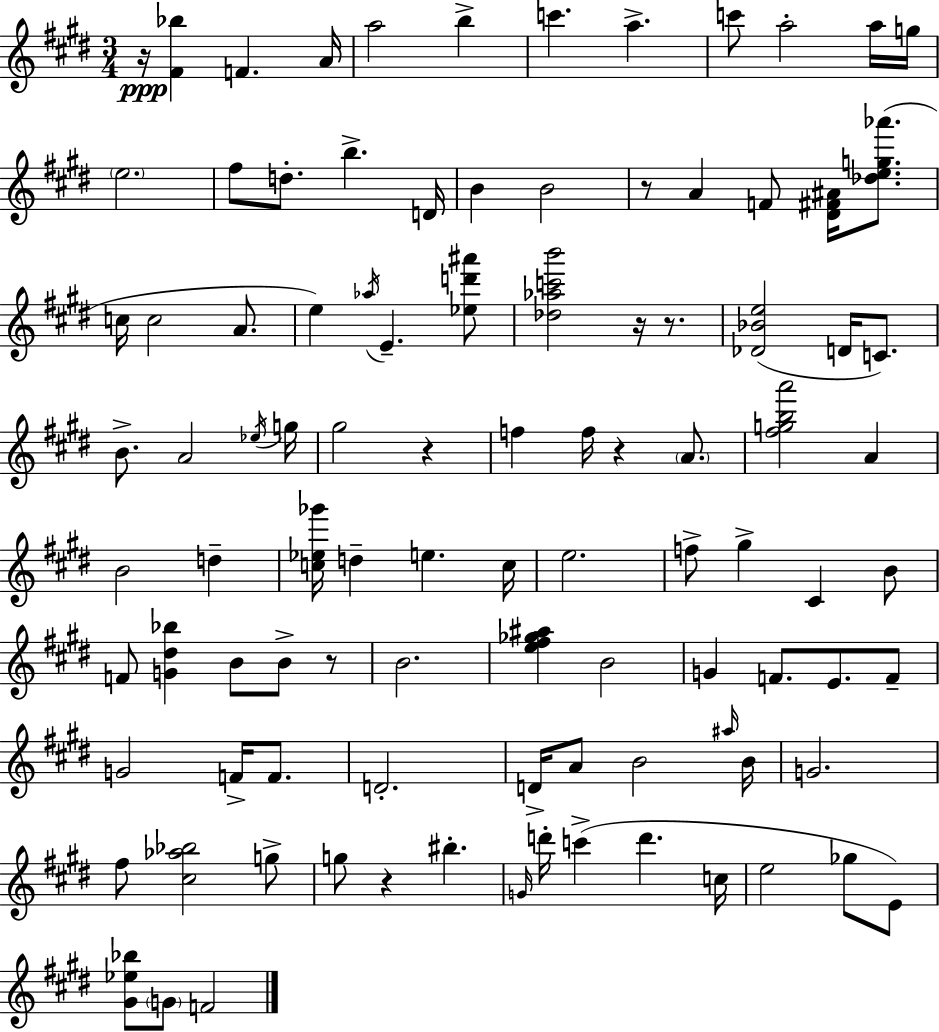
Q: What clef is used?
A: treble